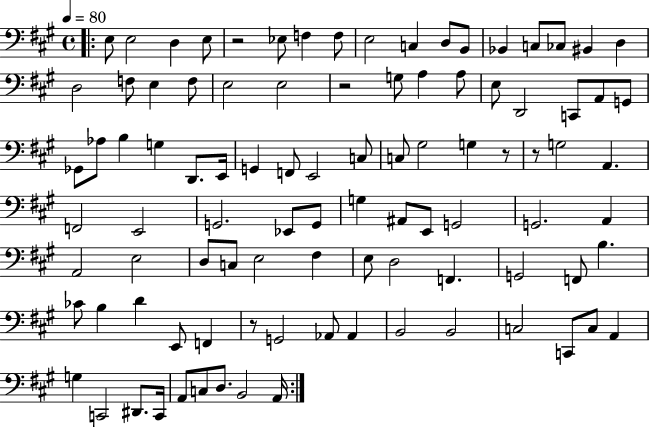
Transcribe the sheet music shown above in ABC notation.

X:1
T:
M:C
L:1/8
Q:1/4=80
K:A clef=bass
|: E, E,4 D,2 E, | z4 _E, =F,2 =F, | E,4 =C,2 D, B,, | _B,,2 =C, _C, ^B,,2 D,2 |
D,4 =F, E,2 =F, | E,4 E,4 | z4 =G, A,2 A, | E, D,,4 =C,, A,, =G,, |
_G,, _A, B,2 =G,2 D,,3/2 E,,/2 | =G,,2 =F,, E,,4 =C, | =C, G,4 =G,2 z | z =G,4 A,,3 |
=F,,4 E,,4 | =G,,6 _E,, =G,, | =G,2 ^A,, E,, =G,,4 | =G,,6 A,,2 |
A,,4 E,4 | D, =C, E,4 F,2 | E, D,4 =F,,3 | =G,,4 =F,, B,3 |
_C B,2 D2 E,, =F,,2 | z =G,,4 _A,, _A,,2 | B,,4 B,,4 | =C,4 =C,, =C, A,,2 |
=G,2 =C,,4 ^D,,3/2 =C,,/2 | A,, =C, D,3/2 B,,4 A,,/2 :|